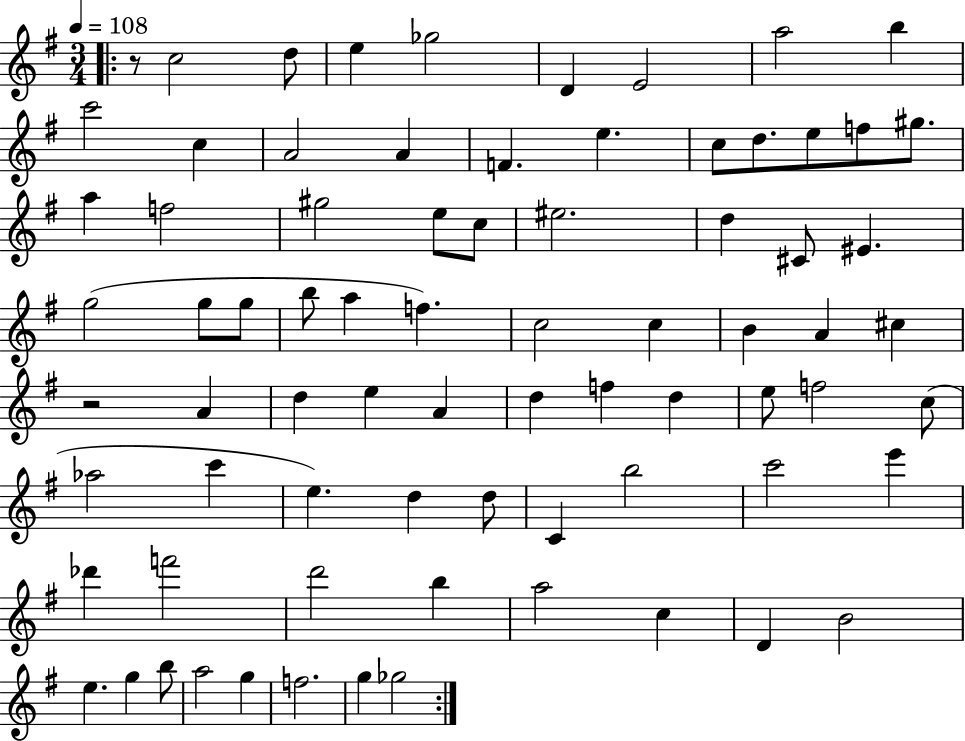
{
  \clef treble
  \numericTimeSignature
  \time 3/4
  \key g \major
  \tempo 4 = 108
  \repeat volta 2 { \bar ".|:" r8 c''2 d''8 | e''4 ges''2 | d'4 e'2 | a''2 b''4 | \break c'''2 c''4 | a'2 a'4 | f'4. e''4. | c''8 d''8. e''8 f''8 gis''8. | \break a''4 f''2 | gis''2 e''8 c''8 | eis''2. | d''4 cis'8 eis'4. | \break g''2( g''8 g''8 | b''8 a''4 f''4.) | c''2 c''4 | b'4 a'4 cis''4 | \break r2 a'4 | d''4 e''4 a'4 | d''4 f''4 d''4 | e''8 f''2 c''8( | \break aes''2 c'''4 | e''4.) d''4 d''8 | c'4 b''2 | c'''2 e'''4 | \break des'''4 f'''2 | d'''2 b''4 | a''2 c''4 | d'4 b'2 | \break e''4. g''4 b''8 | a''2 g''4 | f''2. | g''4 ges''2 | \break }
}